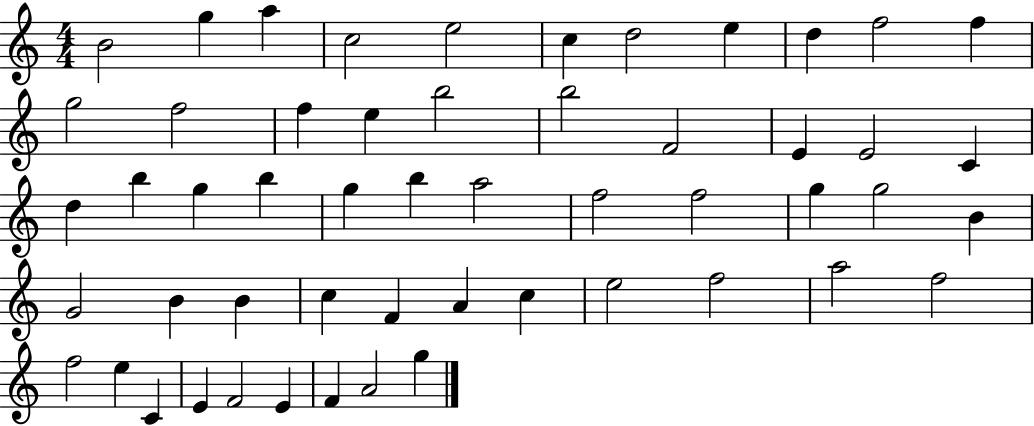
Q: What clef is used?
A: treble